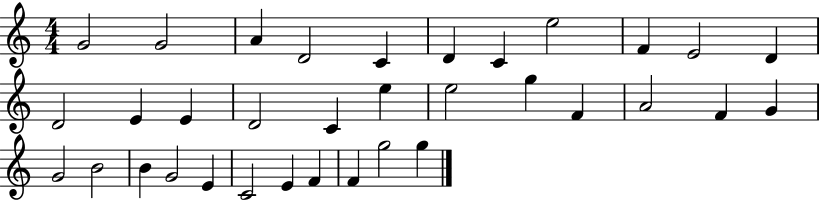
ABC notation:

X:1
T:
M:4/4
L:1/8
K:C
G4 G4 | A2 D4 C2 | D2 C2 e4 | F2 E4 D2 |
D4 E2 E2 | D4 C2 e2 | e4 g2 F2 | A4 F2 G2 |
G4 B4 | B2 G4 E2 | C4 E2 F2 | F2 g4 g2 |]